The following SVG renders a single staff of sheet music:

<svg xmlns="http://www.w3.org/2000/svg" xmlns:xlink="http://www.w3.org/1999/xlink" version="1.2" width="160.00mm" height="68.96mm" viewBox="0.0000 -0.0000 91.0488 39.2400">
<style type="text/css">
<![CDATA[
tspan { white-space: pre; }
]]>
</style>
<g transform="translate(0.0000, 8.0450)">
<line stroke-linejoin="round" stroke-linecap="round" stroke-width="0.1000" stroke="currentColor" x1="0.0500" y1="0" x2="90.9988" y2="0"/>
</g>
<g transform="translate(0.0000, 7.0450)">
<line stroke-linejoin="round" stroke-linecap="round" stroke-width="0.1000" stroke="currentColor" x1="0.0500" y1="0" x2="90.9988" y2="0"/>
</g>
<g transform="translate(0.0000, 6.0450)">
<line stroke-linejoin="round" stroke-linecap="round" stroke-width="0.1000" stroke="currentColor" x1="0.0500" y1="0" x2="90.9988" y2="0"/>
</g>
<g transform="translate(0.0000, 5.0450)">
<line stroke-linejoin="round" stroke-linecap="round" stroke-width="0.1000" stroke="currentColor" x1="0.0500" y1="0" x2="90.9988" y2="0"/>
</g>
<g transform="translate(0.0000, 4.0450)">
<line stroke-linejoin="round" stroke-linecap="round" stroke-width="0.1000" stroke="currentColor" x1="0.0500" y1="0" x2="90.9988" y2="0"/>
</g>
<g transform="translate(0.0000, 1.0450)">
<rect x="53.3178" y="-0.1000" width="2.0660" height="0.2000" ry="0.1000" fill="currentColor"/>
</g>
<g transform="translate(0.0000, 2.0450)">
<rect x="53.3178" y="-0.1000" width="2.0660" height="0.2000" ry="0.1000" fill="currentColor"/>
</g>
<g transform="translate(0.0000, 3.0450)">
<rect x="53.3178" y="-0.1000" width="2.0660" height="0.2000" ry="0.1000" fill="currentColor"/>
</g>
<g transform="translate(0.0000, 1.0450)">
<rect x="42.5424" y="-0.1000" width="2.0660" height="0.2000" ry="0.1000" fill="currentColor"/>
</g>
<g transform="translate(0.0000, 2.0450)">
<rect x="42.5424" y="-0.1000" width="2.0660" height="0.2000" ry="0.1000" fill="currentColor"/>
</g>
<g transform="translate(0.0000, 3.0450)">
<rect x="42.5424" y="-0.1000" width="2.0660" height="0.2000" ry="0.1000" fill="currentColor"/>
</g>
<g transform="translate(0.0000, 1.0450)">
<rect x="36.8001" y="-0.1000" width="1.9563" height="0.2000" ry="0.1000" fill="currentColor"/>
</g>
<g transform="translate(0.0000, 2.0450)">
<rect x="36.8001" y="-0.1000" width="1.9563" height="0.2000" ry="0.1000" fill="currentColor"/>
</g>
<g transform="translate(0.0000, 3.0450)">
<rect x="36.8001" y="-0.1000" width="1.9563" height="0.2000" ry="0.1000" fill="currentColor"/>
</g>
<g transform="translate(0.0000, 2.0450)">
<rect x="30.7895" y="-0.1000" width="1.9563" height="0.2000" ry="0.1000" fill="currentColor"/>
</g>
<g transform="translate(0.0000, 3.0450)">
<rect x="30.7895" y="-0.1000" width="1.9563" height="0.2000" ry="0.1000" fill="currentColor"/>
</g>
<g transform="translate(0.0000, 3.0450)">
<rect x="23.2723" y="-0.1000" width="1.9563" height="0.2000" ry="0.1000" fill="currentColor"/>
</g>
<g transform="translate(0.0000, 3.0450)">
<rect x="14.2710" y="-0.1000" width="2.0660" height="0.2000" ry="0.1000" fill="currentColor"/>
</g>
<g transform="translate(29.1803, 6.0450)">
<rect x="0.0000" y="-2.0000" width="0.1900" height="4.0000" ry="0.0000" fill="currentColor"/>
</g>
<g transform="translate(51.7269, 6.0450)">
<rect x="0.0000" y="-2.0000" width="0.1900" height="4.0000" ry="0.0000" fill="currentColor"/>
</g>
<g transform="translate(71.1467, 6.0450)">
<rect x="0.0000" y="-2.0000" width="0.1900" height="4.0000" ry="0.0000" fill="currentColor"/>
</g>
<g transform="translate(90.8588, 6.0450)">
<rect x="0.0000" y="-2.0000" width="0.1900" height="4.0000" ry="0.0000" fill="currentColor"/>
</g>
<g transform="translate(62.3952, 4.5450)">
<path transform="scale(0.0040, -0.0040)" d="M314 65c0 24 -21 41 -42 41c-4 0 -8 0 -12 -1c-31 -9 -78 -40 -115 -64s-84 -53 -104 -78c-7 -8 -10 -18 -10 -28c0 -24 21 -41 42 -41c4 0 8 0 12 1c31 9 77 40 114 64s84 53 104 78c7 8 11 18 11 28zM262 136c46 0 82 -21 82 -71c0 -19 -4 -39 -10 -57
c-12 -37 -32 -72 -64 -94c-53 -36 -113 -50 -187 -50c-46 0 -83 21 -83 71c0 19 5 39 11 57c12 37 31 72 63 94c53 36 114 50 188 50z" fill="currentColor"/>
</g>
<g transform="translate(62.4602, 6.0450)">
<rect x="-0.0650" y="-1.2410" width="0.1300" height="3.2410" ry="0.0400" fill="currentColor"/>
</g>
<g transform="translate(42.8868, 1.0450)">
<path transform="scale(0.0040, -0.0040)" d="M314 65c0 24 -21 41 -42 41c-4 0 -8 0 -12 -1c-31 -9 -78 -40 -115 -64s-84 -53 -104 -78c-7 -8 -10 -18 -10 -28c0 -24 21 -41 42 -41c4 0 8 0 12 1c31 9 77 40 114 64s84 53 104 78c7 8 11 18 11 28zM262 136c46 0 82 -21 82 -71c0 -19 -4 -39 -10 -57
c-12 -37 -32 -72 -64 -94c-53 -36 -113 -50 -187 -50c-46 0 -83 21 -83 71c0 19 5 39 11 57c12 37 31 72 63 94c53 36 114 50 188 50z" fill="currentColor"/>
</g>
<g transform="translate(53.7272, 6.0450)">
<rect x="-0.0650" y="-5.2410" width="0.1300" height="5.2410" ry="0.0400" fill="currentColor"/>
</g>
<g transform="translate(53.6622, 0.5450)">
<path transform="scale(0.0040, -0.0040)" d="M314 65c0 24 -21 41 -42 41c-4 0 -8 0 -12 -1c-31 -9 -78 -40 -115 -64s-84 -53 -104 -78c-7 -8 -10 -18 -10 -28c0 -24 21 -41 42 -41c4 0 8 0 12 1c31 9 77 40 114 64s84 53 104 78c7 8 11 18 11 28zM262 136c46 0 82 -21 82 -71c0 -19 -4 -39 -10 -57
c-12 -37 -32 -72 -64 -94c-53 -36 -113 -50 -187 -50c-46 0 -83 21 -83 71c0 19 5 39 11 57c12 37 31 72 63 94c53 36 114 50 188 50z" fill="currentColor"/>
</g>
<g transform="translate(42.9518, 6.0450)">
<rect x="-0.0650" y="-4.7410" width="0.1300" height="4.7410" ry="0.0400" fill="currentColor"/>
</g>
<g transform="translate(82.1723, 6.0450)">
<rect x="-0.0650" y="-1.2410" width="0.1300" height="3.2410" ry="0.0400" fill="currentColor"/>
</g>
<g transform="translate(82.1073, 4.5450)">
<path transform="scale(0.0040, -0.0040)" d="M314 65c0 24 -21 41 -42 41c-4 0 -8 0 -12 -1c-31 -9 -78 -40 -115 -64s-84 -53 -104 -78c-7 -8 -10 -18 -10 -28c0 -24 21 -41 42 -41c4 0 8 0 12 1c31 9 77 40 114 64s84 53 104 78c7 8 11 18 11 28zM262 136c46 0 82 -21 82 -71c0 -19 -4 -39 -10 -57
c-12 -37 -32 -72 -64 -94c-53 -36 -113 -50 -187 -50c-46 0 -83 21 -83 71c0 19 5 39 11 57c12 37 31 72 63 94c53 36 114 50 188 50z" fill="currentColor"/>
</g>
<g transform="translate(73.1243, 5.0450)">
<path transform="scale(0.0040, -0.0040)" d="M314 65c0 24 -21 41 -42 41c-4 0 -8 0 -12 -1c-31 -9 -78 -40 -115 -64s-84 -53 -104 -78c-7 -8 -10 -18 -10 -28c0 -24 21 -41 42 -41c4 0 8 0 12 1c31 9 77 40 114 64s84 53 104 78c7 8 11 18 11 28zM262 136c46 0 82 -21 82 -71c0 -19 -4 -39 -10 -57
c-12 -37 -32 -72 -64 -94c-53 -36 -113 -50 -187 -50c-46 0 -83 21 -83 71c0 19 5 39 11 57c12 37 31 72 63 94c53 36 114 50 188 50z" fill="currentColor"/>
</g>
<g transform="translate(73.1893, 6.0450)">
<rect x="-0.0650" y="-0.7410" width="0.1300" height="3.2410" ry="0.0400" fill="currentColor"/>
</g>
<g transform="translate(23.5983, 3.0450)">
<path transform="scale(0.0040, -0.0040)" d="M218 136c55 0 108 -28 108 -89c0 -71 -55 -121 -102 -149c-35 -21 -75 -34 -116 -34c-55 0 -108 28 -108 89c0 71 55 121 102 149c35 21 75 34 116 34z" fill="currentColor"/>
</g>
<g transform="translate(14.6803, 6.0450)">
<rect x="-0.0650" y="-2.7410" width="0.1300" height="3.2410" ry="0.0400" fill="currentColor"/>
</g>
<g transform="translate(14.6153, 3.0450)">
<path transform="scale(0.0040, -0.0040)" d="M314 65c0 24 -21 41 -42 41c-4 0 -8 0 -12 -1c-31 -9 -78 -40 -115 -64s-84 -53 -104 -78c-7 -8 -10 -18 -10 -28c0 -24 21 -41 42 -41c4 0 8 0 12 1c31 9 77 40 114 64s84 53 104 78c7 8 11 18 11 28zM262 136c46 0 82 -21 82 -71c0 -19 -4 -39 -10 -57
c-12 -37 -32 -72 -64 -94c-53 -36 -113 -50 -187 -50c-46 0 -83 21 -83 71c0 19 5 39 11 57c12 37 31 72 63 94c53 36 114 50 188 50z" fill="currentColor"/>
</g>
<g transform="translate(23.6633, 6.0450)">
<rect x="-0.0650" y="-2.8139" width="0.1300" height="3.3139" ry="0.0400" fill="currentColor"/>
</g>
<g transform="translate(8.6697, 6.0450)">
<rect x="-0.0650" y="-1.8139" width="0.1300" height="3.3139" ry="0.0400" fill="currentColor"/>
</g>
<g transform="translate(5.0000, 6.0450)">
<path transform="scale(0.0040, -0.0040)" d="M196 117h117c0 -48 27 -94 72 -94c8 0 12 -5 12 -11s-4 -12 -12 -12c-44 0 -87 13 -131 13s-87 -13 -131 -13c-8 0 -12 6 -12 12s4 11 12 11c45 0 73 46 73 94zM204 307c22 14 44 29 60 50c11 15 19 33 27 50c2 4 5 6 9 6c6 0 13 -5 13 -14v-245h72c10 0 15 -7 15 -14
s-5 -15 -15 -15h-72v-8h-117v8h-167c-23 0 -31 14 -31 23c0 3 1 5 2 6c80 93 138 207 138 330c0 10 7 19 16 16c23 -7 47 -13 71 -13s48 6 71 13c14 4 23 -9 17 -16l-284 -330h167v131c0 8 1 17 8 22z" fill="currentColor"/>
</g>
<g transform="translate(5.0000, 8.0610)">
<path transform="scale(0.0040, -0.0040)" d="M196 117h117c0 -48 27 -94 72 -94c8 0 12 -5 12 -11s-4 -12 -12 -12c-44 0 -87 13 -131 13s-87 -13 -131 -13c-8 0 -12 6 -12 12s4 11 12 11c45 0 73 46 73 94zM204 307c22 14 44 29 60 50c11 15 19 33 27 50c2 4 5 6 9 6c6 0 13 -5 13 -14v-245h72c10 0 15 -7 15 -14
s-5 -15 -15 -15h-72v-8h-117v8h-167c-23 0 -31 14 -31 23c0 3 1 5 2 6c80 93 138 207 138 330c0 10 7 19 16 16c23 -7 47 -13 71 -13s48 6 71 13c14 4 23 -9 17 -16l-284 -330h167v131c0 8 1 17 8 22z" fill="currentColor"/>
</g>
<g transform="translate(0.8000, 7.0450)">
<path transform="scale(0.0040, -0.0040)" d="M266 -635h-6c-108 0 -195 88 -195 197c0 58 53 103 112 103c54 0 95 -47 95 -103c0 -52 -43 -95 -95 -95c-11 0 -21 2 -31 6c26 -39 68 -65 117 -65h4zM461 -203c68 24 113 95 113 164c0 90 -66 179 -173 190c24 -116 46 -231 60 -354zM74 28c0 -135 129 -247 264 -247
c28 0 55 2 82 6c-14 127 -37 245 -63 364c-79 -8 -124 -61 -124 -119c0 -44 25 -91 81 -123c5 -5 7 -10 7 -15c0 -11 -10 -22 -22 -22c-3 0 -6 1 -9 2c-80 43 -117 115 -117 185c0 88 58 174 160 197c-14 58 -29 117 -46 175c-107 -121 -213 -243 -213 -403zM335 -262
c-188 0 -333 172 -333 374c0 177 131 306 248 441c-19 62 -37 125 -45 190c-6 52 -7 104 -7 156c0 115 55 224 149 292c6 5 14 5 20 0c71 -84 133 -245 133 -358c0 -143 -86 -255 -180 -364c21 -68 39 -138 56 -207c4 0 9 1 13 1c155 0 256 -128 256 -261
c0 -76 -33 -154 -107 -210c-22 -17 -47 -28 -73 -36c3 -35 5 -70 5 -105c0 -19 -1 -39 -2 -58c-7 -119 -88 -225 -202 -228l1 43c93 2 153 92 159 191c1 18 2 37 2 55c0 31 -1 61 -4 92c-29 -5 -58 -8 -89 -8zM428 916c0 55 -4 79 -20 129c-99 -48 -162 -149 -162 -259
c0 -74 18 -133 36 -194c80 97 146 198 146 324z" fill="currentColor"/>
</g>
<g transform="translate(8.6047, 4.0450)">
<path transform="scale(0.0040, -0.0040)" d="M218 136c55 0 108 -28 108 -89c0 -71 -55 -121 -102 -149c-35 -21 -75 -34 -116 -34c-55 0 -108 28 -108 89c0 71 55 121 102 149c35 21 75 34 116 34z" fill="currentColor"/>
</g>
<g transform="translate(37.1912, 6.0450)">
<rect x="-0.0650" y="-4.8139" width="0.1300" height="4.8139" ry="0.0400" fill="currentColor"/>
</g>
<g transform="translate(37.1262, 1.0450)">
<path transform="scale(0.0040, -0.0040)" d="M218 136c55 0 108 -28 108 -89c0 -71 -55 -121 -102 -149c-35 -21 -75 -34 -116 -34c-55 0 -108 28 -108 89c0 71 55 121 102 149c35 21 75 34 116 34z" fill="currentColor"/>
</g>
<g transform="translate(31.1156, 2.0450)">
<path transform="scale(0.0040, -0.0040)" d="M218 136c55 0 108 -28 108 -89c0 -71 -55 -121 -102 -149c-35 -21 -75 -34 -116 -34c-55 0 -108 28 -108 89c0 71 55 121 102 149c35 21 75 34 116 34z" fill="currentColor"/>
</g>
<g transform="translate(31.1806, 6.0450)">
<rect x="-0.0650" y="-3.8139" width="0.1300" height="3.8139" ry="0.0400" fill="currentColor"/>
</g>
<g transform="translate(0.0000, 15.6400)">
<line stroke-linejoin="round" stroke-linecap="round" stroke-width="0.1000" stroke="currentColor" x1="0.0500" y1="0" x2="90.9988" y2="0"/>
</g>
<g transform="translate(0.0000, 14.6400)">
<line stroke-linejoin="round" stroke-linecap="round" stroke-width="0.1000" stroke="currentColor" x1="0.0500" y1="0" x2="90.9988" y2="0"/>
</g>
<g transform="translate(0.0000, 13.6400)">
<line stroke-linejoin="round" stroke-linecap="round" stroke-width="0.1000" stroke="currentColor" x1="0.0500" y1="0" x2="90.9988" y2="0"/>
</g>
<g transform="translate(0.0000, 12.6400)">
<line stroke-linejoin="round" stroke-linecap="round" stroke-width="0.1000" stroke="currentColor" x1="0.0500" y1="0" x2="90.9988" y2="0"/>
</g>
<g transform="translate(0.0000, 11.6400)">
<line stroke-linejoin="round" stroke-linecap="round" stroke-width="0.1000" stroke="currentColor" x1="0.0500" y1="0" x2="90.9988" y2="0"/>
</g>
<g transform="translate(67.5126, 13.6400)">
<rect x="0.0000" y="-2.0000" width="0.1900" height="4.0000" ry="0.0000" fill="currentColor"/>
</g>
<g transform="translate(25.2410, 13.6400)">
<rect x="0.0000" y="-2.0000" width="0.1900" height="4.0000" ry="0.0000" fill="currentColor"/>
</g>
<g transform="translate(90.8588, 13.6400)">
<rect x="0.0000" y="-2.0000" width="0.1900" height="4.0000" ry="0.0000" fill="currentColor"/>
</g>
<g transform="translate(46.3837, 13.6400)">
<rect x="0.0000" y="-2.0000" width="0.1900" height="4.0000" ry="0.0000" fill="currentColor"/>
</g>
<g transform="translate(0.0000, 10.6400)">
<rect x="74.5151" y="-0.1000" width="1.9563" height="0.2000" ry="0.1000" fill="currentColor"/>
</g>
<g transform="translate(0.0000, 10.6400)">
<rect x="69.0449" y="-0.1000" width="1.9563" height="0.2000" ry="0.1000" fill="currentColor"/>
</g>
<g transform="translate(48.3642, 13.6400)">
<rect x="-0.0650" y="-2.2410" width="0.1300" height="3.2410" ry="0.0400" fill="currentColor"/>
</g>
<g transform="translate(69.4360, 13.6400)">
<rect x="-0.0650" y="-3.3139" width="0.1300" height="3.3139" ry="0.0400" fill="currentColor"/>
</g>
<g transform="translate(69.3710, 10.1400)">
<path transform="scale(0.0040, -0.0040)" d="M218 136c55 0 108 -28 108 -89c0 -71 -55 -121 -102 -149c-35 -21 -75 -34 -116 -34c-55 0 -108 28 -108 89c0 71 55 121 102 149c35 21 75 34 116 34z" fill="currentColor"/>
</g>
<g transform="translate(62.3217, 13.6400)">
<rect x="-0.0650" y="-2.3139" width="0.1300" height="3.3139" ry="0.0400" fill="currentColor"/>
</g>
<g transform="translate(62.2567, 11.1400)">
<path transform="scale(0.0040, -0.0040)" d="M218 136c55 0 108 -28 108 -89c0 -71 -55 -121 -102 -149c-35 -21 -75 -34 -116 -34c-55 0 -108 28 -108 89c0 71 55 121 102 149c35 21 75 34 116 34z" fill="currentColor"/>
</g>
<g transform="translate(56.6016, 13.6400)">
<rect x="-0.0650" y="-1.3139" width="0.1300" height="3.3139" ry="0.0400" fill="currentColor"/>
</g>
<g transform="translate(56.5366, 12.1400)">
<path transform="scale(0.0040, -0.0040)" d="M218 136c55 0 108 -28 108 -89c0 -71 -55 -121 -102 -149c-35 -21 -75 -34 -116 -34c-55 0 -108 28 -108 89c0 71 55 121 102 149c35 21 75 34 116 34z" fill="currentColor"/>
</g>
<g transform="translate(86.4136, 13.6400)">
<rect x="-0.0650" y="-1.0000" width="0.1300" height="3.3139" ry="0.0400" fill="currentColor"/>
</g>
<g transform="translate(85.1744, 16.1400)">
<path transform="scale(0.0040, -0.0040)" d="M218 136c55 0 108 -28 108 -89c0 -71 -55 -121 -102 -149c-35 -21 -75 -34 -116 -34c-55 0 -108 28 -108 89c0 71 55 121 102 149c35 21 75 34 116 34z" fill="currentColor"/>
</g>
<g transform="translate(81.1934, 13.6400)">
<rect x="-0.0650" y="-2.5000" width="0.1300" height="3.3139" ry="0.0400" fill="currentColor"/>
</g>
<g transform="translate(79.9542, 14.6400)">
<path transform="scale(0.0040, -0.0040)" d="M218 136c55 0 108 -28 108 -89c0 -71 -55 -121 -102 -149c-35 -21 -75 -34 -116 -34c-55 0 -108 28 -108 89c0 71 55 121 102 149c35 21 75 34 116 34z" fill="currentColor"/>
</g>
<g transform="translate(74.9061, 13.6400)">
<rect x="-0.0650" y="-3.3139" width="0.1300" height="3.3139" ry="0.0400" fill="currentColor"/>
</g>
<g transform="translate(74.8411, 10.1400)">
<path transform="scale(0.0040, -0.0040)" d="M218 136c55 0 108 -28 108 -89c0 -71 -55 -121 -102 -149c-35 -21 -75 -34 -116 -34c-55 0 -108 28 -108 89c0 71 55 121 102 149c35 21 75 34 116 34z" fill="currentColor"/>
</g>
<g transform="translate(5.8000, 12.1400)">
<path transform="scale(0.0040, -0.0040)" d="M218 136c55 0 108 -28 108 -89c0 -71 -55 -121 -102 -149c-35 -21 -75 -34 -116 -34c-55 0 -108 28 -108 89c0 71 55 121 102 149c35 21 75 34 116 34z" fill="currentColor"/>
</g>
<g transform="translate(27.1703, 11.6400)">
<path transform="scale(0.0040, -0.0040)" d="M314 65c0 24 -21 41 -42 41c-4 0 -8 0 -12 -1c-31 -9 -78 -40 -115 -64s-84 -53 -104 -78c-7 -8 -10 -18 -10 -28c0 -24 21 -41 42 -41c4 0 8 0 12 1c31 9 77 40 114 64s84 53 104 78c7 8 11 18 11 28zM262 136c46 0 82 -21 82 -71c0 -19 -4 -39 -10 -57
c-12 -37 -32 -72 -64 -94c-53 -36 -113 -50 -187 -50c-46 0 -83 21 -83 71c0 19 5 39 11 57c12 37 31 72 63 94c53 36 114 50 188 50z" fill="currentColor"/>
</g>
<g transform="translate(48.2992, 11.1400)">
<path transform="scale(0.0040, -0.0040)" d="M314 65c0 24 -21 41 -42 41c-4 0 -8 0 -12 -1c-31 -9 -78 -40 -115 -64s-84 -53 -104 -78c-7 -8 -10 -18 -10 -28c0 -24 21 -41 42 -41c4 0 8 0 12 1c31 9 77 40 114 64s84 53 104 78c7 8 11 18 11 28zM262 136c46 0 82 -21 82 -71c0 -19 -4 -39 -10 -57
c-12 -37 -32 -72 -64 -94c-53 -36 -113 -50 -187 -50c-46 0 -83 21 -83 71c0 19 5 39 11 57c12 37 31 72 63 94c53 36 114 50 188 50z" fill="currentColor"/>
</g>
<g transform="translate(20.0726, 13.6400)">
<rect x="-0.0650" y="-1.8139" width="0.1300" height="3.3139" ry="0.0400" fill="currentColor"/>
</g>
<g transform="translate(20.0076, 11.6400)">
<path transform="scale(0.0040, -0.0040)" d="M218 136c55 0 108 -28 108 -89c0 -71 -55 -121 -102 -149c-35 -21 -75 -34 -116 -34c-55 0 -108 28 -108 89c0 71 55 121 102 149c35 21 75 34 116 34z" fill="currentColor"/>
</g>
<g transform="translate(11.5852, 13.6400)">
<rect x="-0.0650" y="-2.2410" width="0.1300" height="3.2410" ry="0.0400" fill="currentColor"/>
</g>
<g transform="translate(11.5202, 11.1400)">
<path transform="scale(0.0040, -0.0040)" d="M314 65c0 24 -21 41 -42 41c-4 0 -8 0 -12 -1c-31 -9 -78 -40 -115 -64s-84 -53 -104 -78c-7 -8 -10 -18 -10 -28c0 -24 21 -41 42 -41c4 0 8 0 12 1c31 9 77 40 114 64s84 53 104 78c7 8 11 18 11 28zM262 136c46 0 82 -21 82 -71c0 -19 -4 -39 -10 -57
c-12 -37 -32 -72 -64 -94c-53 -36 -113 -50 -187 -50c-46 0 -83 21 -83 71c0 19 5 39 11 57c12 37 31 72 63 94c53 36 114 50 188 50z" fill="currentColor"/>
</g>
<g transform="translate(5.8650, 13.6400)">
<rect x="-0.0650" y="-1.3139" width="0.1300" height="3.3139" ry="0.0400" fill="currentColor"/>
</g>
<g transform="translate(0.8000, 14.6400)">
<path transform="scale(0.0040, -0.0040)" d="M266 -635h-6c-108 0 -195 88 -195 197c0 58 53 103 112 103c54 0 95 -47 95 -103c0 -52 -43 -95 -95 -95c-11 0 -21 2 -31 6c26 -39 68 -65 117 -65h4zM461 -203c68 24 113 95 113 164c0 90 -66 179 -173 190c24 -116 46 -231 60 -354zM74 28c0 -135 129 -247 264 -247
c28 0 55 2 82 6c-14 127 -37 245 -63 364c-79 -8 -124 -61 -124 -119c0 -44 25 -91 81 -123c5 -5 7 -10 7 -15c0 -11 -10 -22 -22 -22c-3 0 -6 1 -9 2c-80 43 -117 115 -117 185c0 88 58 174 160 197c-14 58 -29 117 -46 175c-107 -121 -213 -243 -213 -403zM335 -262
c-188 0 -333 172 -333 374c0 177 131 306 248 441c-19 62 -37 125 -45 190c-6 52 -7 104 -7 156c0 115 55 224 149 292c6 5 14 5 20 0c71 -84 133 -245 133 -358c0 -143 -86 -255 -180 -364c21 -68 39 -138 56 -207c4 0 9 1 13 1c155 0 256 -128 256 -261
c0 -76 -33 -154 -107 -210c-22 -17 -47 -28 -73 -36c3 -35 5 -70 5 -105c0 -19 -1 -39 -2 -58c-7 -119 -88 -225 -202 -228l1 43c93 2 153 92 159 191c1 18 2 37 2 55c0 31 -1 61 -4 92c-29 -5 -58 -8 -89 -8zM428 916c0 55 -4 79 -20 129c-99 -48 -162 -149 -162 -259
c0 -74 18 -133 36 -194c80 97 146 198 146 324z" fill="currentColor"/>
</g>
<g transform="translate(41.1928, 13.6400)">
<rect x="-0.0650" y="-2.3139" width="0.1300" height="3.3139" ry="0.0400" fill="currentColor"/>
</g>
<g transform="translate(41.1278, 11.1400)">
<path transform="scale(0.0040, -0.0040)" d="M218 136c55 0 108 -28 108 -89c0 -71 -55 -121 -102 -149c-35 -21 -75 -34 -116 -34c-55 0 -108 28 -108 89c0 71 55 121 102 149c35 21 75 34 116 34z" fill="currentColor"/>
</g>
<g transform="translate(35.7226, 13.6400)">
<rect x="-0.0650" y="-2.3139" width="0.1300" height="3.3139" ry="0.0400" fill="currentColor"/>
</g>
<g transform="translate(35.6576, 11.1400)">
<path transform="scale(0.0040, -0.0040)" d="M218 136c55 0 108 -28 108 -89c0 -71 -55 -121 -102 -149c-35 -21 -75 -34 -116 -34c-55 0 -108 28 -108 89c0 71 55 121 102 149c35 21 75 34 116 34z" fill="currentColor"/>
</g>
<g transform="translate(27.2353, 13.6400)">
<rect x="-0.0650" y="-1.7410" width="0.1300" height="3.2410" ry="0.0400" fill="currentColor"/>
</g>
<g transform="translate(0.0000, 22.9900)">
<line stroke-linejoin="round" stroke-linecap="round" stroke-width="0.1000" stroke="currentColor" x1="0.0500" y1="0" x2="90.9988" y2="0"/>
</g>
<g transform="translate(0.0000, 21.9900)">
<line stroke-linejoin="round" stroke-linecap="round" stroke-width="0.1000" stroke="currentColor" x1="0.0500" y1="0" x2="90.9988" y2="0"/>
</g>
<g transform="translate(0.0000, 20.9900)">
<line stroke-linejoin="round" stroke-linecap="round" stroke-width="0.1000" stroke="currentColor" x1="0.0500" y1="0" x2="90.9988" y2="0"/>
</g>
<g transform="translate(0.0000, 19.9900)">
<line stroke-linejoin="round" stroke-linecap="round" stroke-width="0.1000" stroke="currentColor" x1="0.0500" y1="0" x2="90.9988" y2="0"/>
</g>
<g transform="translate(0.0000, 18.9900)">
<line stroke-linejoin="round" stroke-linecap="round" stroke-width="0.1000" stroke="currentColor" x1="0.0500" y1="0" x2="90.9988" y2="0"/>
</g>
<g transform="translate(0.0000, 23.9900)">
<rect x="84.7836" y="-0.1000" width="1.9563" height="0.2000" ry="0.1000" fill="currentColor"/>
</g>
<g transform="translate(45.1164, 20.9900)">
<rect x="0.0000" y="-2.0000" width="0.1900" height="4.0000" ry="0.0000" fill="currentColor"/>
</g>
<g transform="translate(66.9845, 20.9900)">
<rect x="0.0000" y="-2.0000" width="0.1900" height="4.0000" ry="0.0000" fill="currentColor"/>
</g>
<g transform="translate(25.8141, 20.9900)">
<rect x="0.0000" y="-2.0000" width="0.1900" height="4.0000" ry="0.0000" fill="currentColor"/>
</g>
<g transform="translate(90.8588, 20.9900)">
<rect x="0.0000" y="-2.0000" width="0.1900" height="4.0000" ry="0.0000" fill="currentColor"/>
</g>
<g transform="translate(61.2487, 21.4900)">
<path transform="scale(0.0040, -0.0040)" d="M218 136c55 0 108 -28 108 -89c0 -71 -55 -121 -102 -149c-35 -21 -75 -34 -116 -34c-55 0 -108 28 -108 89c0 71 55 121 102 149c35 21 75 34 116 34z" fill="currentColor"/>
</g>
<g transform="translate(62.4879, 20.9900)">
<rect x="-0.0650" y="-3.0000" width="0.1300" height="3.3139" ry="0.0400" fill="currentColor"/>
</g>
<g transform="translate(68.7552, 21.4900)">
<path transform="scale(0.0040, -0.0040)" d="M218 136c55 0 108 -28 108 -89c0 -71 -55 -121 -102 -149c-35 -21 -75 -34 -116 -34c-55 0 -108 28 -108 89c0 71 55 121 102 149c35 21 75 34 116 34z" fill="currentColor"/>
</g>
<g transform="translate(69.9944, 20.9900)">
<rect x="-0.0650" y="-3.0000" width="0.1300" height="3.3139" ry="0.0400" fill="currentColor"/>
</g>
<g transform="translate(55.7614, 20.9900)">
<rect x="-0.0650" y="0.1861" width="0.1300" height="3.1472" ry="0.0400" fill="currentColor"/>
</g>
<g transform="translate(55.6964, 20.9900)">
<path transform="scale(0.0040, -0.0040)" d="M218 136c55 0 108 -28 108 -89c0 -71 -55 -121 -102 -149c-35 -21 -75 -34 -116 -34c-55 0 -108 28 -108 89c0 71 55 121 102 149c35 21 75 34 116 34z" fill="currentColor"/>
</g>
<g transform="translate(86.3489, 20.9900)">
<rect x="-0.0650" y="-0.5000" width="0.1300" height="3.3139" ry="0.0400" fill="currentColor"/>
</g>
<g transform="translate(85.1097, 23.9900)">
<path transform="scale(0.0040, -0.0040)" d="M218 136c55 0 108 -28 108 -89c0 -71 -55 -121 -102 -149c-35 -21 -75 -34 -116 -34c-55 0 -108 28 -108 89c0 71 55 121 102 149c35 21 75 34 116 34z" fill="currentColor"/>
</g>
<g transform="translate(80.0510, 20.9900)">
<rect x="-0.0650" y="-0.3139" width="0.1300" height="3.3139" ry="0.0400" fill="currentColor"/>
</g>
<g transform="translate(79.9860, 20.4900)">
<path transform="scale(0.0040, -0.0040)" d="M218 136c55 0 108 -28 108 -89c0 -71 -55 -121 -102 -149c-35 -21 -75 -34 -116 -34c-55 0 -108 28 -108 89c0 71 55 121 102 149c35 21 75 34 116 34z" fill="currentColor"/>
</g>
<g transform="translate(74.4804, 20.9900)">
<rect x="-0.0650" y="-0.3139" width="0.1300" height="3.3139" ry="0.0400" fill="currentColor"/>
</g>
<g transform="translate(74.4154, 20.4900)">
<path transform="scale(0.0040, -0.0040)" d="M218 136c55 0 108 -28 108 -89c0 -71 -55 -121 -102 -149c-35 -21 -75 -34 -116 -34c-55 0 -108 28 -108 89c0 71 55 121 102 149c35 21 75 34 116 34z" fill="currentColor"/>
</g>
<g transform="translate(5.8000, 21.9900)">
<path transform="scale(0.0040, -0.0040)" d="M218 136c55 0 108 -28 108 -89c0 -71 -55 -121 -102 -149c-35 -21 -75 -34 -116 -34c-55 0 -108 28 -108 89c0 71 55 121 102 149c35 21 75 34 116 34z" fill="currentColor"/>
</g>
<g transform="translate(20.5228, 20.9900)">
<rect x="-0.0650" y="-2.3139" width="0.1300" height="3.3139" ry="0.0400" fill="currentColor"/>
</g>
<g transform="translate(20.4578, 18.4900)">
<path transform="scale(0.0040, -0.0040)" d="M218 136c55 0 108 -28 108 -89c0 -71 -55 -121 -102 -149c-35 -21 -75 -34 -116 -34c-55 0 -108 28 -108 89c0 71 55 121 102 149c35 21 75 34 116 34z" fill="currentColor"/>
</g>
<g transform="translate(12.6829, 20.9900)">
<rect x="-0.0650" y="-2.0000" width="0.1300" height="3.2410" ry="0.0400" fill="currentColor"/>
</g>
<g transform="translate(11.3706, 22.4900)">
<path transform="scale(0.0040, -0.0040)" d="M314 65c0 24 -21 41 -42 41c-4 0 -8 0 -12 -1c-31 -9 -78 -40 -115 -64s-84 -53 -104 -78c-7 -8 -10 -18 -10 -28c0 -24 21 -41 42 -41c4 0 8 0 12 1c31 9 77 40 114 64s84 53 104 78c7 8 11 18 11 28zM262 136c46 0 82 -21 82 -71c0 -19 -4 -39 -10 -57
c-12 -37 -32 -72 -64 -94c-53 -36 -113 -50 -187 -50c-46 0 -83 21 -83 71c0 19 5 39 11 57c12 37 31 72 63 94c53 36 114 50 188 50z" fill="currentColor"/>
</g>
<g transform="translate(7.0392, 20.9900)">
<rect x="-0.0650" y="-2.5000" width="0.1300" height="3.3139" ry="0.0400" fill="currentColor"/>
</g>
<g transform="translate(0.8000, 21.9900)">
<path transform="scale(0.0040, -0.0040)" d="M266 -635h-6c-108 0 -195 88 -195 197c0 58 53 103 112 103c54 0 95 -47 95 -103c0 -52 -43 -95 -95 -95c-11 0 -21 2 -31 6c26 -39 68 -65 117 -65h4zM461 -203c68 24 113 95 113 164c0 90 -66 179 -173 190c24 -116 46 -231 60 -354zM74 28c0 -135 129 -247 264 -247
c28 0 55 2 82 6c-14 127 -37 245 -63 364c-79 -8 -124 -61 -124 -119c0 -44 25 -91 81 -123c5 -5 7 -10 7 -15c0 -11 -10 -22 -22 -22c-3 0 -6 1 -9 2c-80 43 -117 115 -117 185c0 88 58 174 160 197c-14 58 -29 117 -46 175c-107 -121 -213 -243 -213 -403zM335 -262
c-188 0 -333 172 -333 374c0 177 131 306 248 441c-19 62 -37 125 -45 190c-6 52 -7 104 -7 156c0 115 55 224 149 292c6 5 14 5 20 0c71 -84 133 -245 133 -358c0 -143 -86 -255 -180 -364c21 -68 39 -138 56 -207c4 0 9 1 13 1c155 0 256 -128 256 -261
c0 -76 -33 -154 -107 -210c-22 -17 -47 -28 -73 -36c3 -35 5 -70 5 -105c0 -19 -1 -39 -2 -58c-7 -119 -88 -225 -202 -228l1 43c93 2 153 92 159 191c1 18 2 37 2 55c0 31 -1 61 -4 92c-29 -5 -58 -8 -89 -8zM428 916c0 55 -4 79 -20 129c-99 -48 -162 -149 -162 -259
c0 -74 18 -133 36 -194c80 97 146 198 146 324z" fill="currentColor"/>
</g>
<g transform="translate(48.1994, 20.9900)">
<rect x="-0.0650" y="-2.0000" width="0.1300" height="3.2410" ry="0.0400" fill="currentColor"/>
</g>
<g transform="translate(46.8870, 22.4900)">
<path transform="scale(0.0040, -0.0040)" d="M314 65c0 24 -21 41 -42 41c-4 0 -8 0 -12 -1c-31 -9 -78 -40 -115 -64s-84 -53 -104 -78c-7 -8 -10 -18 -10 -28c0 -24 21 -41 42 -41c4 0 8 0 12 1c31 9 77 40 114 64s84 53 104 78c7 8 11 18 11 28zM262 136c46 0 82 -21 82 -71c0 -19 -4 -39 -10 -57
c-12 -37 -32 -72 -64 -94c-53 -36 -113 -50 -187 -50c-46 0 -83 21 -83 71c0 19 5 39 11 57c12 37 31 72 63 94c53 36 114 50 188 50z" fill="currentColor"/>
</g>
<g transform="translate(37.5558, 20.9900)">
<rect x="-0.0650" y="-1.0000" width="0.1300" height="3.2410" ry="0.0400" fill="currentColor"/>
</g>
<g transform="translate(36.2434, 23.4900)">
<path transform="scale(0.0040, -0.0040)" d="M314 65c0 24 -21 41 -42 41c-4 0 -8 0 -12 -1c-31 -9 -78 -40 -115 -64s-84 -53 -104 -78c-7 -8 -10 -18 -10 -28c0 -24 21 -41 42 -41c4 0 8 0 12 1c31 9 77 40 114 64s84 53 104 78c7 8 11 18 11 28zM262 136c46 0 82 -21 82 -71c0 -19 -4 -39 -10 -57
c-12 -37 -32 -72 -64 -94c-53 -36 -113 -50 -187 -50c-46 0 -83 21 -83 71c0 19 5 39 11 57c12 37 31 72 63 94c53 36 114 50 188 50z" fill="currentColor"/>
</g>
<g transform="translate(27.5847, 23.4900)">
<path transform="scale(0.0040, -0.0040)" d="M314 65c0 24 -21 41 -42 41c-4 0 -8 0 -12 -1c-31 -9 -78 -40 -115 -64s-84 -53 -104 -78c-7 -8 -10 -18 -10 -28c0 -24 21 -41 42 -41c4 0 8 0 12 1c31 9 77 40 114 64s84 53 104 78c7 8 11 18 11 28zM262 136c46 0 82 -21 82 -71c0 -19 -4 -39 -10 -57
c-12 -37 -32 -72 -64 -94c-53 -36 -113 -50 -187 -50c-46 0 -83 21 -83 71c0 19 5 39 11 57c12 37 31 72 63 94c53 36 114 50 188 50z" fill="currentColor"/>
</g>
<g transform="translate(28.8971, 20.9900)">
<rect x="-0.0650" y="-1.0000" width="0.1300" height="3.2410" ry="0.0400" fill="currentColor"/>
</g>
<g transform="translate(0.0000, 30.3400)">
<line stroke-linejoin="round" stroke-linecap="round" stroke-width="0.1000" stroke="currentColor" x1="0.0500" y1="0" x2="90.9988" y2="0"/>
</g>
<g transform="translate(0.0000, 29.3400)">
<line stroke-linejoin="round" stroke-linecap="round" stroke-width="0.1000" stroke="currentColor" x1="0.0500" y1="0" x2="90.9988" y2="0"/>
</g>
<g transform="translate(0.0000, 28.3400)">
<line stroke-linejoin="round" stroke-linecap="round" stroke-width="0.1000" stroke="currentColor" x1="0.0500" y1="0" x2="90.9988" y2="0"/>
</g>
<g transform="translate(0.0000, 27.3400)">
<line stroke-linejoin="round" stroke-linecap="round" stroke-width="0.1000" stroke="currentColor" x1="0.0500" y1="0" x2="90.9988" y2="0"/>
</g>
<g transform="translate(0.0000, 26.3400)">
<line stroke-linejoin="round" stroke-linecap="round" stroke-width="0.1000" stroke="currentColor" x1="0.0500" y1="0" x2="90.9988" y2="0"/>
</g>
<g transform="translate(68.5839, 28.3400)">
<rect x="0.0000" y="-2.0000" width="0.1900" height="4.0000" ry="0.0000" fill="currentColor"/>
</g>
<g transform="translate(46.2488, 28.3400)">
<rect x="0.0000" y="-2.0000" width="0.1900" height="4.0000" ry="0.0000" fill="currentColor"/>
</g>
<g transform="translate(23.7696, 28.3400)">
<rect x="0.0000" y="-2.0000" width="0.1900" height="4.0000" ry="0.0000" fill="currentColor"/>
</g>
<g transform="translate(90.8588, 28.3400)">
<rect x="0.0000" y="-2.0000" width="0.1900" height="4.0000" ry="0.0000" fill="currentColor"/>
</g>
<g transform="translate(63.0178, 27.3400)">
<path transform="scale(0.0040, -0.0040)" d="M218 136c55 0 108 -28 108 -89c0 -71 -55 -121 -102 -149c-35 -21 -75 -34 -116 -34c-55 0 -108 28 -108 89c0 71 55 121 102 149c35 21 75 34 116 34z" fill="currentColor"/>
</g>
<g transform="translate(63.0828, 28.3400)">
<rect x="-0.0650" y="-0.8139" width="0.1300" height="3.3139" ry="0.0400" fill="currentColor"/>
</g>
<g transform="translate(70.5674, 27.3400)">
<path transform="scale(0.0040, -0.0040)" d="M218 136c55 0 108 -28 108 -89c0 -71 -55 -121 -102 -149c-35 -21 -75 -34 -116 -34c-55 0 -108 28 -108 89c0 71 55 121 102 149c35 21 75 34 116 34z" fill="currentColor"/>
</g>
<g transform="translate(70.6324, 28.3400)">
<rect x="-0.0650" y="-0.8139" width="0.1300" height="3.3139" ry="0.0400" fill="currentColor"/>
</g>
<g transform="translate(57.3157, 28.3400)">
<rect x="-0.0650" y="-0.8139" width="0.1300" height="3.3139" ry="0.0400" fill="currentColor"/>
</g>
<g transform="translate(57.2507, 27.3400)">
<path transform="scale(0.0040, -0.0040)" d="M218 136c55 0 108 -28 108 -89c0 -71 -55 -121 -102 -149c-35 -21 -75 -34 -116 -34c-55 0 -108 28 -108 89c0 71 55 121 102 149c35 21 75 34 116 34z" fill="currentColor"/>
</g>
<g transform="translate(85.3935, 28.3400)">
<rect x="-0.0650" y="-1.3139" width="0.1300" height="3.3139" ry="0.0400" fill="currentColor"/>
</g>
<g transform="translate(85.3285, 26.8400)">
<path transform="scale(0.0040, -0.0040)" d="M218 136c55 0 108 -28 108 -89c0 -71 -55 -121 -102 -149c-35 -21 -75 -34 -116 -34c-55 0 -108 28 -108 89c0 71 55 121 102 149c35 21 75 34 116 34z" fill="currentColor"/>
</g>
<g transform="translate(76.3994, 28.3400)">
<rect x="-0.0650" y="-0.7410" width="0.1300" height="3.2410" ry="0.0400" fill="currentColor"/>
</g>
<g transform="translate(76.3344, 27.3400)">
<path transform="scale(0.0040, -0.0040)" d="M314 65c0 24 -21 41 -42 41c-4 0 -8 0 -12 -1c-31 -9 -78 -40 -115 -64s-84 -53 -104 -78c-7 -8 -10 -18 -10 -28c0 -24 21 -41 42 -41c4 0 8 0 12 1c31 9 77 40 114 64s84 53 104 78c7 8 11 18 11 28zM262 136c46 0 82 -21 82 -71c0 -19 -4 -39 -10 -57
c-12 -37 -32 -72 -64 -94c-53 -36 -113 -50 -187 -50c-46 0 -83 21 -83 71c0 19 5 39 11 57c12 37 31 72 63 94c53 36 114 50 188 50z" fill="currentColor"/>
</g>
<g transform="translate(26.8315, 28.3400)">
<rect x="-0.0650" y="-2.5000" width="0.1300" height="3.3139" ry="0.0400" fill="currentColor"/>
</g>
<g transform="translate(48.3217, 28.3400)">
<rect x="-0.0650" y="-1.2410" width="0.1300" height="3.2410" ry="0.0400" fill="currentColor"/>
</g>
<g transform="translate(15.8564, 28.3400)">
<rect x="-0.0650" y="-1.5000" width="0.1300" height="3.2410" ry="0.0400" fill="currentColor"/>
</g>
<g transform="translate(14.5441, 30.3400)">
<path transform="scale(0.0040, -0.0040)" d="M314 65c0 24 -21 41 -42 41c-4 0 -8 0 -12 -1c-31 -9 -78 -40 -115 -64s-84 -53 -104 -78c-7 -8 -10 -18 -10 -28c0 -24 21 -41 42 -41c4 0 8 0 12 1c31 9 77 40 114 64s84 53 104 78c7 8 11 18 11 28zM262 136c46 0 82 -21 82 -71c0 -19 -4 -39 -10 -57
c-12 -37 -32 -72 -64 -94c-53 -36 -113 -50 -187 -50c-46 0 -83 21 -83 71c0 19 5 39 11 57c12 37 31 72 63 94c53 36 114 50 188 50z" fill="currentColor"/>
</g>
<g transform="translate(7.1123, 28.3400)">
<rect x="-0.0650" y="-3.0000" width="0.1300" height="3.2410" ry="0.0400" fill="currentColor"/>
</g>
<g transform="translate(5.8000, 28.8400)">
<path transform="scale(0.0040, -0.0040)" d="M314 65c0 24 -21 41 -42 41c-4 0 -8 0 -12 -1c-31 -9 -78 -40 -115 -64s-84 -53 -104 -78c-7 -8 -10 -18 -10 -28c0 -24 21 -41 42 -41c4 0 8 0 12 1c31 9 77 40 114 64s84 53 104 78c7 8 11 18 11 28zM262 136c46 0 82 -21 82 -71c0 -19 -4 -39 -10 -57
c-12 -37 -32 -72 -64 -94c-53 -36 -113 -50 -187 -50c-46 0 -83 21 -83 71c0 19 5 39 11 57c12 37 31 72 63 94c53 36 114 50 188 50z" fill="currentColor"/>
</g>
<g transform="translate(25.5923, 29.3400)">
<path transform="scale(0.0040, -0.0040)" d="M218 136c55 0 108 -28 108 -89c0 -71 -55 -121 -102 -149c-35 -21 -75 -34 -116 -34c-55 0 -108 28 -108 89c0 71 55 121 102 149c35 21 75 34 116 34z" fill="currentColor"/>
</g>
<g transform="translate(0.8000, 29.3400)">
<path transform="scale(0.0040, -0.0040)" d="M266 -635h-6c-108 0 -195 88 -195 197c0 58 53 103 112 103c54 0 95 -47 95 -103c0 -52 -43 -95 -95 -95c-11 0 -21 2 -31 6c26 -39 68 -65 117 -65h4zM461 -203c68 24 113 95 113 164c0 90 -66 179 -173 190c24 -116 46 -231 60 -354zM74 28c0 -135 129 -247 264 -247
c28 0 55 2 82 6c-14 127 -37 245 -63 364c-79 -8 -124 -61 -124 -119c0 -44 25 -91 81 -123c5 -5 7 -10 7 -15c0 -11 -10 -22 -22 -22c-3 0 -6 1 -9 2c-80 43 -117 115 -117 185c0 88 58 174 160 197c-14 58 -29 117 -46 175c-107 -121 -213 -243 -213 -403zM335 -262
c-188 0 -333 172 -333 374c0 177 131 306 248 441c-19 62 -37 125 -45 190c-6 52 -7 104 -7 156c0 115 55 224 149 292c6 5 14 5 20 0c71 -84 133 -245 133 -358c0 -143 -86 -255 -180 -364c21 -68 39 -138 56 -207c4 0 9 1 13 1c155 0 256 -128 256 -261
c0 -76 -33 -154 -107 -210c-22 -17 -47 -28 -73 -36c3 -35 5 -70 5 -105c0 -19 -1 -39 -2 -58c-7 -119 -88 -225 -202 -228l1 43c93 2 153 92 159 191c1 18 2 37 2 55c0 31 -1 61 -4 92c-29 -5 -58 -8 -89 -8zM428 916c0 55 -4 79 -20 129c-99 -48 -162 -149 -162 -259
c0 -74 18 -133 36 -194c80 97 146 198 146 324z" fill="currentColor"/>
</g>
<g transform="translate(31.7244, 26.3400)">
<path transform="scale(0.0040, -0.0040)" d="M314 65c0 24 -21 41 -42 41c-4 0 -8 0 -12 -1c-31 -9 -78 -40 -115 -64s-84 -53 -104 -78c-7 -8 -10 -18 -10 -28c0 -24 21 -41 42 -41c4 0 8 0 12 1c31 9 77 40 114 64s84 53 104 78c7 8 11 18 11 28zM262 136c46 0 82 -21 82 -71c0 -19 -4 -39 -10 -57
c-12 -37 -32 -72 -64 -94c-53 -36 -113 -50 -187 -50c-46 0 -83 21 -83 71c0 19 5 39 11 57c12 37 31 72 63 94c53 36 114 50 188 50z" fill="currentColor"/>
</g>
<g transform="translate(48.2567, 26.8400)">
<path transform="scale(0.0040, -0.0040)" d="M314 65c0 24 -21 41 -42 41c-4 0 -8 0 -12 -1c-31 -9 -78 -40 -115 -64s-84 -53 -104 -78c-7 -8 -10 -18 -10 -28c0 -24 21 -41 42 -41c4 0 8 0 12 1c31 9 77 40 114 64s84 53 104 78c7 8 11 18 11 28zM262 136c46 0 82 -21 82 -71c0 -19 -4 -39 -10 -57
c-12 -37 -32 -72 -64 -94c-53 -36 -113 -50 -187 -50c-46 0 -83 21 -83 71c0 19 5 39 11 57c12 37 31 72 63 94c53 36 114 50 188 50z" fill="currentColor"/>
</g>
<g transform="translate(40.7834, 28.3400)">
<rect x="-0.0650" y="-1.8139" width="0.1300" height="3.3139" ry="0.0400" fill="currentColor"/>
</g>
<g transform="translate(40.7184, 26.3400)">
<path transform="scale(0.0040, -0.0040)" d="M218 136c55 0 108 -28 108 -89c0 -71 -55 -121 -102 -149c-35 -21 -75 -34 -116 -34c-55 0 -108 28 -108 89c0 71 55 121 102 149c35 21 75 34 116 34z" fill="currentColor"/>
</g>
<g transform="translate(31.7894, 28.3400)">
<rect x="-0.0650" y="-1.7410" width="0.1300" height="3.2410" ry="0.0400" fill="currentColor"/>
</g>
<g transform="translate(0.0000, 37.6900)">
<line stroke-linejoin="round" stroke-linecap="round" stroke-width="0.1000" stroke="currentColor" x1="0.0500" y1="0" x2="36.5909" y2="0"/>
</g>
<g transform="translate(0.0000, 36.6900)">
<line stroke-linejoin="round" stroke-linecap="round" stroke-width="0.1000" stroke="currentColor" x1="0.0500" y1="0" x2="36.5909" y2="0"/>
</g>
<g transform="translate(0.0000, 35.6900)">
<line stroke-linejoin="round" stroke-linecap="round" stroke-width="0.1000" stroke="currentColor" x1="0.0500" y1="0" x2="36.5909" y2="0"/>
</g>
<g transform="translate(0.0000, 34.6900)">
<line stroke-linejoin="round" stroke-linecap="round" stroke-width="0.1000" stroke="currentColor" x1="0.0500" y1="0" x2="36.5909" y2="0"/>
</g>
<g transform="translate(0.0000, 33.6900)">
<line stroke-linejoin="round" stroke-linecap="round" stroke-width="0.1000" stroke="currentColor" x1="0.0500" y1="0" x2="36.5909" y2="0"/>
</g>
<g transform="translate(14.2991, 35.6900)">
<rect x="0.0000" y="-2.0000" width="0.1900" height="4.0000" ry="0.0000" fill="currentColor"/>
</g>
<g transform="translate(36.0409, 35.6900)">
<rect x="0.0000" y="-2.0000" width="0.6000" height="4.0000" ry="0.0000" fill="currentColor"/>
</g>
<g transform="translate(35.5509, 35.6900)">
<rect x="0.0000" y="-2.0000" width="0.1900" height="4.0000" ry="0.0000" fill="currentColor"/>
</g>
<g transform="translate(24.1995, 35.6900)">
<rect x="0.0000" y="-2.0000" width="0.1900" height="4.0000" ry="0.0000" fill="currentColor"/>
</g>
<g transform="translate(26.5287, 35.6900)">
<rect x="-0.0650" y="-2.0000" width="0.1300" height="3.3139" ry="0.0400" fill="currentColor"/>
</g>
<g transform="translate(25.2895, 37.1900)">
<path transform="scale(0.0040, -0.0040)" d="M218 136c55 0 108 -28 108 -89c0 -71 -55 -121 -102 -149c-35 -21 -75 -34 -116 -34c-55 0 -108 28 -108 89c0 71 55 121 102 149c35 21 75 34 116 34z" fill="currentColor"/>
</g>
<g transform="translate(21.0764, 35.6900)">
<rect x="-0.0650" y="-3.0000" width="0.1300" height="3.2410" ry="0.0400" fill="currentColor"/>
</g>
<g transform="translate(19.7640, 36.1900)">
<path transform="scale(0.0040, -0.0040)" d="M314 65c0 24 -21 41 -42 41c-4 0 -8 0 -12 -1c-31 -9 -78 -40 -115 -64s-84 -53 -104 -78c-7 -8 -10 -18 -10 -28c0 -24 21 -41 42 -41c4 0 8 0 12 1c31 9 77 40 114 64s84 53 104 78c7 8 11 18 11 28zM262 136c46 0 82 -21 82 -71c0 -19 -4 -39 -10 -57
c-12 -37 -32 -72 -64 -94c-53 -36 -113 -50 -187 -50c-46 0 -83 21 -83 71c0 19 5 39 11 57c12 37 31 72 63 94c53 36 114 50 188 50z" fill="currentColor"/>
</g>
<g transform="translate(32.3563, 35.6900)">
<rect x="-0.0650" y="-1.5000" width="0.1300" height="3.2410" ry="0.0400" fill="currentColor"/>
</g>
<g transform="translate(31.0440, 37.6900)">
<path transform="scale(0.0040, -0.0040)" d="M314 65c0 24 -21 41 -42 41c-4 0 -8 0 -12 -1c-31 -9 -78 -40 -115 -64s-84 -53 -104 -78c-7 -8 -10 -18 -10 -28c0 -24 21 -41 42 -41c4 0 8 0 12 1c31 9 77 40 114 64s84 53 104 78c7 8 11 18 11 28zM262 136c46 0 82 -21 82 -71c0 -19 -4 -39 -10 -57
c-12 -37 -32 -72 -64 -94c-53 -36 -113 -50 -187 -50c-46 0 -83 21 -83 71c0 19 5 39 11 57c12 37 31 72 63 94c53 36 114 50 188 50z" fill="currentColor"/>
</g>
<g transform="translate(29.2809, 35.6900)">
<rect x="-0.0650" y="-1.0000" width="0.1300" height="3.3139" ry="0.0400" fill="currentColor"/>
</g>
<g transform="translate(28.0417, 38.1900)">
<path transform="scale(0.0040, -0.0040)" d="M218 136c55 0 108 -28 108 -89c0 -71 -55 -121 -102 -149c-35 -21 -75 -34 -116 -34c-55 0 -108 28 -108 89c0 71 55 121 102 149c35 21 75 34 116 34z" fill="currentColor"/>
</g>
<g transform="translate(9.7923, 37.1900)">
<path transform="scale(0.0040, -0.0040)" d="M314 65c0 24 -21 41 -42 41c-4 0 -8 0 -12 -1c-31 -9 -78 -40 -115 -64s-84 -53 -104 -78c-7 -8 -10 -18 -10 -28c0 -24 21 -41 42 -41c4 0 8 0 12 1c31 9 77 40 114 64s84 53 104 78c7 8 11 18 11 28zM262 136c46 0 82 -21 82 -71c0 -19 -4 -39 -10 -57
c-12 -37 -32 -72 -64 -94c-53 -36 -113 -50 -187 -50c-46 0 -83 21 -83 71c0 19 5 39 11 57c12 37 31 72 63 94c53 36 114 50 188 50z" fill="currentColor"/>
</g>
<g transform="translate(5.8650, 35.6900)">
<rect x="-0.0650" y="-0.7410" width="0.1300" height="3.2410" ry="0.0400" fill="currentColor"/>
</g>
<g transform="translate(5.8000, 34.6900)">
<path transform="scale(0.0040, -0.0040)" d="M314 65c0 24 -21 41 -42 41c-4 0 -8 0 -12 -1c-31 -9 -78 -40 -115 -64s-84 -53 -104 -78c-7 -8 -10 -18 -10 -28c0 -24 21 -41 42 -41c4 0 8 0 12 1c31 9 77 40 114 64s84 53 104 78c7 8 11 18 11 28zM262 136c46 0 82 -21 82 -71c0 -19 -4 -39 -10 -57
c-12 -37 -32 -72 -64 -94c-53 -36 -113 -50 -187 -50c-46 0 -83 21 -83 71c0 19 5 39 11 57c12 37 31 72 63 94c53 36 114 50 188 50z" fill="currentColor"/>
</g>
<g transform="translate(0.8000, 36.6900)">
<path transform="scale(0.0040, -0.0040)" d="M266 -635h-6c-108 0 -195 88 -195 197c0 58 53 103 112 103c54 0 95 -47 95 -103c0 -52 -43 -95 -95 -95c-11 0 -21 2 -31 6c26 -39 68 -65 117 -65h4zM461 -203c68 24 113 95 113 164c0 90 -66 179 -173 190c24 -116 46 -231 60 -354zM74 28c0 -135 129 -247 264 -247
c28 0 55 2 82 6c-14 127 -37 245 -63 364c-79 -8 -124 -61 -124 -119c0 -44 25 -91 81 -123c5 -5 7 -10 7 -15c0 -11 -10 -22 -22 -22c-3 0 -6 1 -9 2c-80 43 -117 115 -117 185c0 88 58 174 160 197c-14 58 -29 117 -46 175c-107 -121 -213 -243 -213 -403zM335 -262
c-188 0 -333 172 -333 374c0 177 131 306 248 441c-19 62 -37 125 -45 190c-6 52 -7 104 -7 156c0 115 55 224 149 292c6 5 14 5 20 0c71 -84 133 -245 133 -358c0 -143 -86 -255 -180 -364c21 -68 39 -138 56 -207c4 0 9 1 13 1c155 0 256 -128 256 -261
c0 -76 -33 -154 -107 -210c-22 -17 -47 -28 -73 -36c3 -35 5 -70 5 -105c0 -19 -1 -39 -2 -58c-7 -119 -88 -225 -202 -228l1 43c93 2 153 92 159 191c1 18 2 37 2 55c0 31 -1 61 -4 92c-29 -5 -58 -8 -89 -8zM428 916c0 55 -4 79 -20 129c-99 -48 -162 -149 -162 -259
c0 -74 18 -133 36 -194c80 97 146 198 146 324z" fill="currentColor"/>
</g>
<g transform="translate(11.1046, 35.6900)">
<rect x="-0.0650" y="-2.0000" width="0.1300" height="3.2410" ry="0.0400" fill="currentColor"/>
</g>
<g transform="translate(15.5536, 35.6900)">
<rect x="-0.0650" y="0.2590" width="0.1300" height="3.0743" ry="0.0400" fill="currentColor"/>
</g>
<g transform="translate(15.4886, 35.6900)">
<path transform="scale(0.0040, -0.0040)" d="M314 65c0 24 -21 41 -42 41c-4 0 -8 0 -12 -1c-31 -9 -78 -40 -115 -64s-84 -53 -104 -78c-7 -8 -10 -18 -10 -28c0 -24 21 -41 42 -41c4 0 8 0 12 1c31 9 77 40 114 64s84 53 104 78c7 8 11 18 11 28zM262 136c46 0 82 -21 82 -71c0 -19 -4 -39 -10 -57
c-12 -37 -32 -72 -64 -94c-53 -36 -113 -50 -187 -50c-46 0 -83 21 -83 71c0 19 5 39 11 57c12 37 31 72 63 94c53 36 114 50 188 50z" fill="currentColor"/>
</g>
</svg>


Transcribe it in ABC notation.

X:1
T:
M:4/4
L:1/8
K:C
f2 a4 a2 | c'2 e'2 e'4 | f'4 e4 | d4 e4 |
e2 g4 f2 | f4 g2 g2 | g4 e2 g2 | b2 b2 G2 D2 |
G2 F4 g2 | D4 D4 | F4 B2 A2 | A2 c2 c2 C2 |
A4 E4 | G2 f4 f2 | e4 d2 d2 | d2 d4 e2 |
d4 F4 | B4 A4 | F2 D2 E4 |]